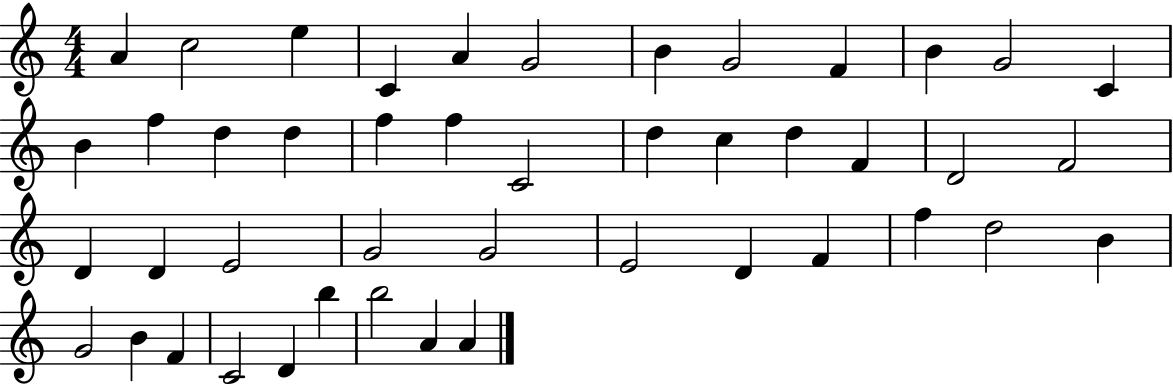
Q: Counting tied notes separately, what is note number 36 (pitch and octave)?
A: B4